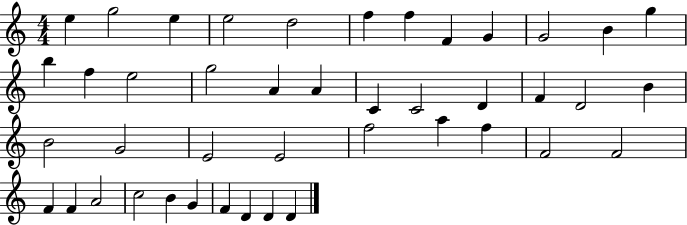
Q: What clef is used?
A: treble